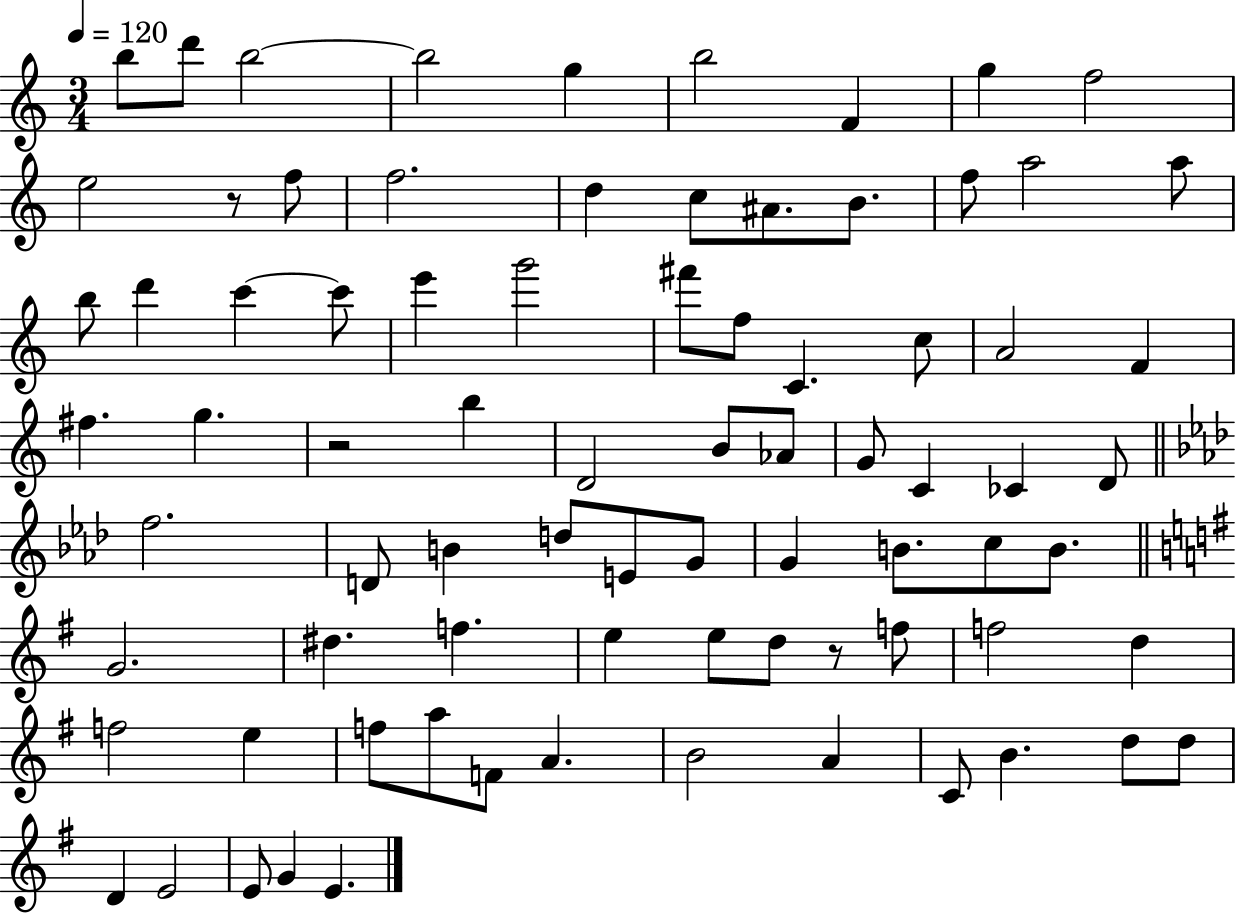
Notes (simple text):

B5/e D6/e B5/h B5/h G5/q B5/h F4/q G5/q F5/h E5/h R/e F5/e F5/h. D5/q C5/e A#4/e. B4/e. F5/e A5/h A5/e B5/e D6/q C6/q C6/e E6/q G6/h F#6/e F5/e C4/q. C5/e A4/h F4/q F#5/q. G5/q. R/h B5/q D4/h B4/e Ab4/e G4/e C4/q Cb4/q D4/e F5/h. D4/e B4/q D5/e E4/e G4/e G4/q B4/e. C5/e B4/e. G4/h. D#5/q. F5/q. E5/q E5/e D5/e R/e F5/e F5/h D5/q F5/h E5/q F5/e A5/e F4/e A4/q. B4/h A4/q C4/e B4/q. D5/e D5/e D4/q E4/h E4/e G4/q E4/q.